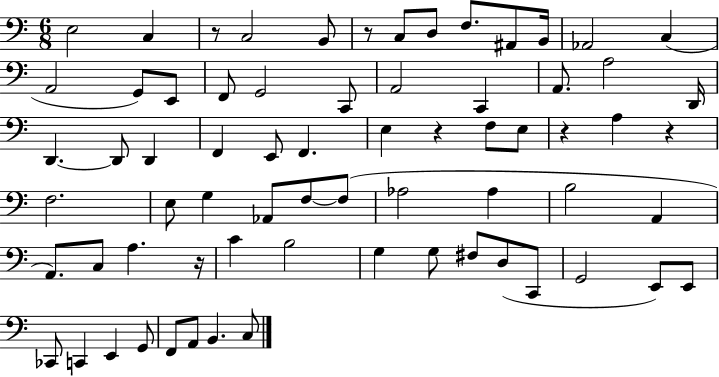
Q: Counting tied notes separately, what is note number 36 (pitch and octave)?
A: Ab2